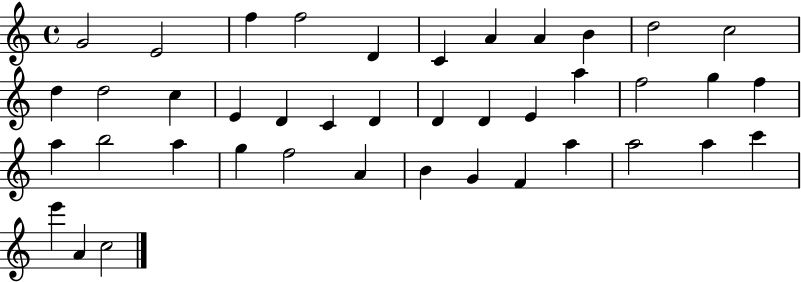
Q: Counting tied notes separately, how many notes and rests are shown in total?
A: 41